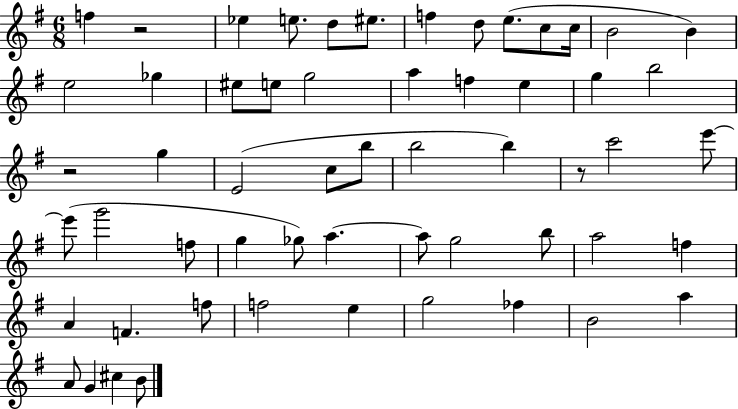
F5/q R/h Eb5/q E5/e. D5/e E#5/e. F5/q D5/e E5/e. C5/e C5/s B4/h B4/q E5/h Gb5/q E#5/e E5/e G5/h A5/q F5/q E5/q G5/q B5/h R/h G5/q E4/h C5/e B5/e B5/h B5/q R/e C6/h E6/e E6/e G6/h F5/e G5/q Gb5/e A5/q. A5/e G5/h B5/e A5/h F5/q A4/q F4/q. F5/e F5/h E5/q G5/h Fb5/q B4/h A5/q A4/e G4/q C#5/q B4/e